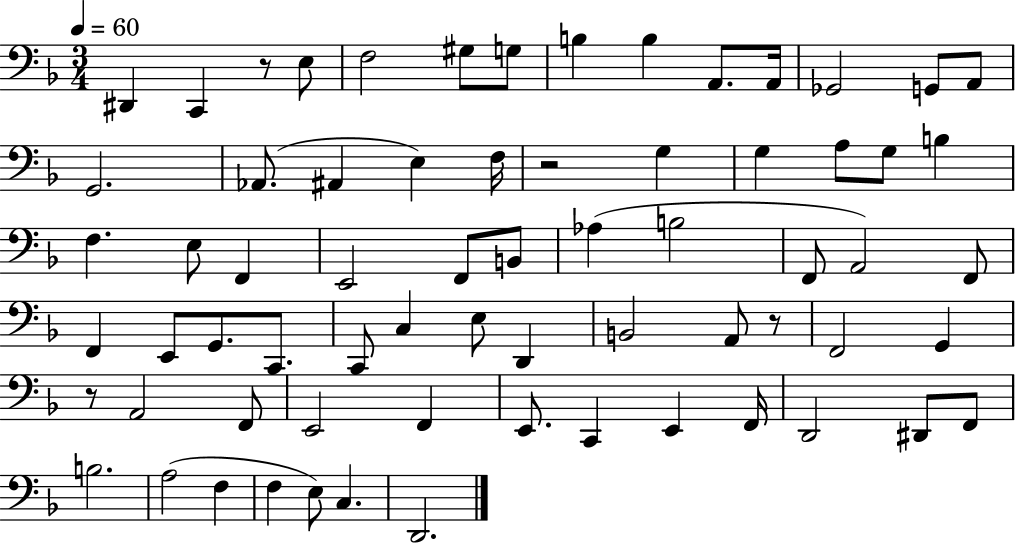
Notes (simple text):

D#2/q C2/q R/e E3/e F3/h G#3/e G3/e B3/q B3/q A2/e. A2/s Gb2/h G2/e A2/e G2/h. Ab2/e. A#2/q E3/q F3/s R/h G3/q G3/q A3/e G3/e B3/q F3/q. E3/e F2/q E2/h F2/e B2/e Ab3/q B3/h F2/e A2/h F2/e F2/q E2/e G2/e. C2/e. C2/e C3/q E3/e D2/q B2/h A2/e R/e F2/h G2/q R/e A2/h F2/e E2/h F2/q E2/e. C2/q E2/q F2/s D2/h D#2/e F2/e B3/h. A3/h F3/q F3/q E3/e C3/q. D2/h.